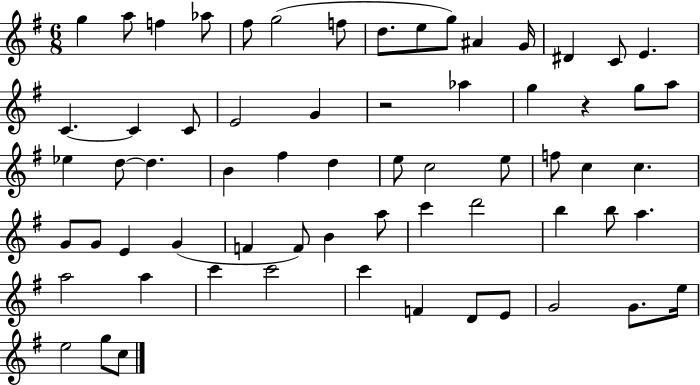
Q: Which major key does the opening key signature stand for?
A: G major